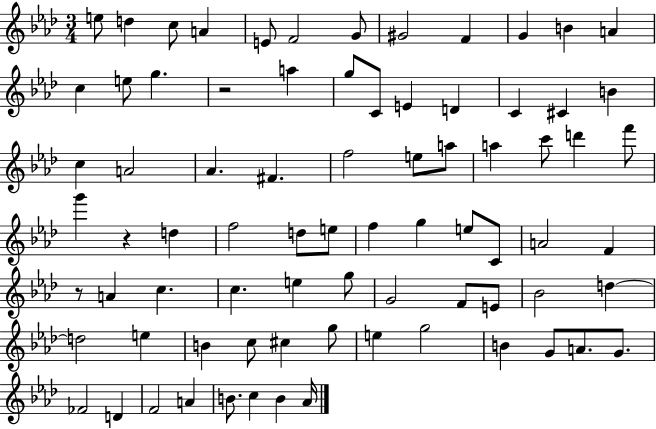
X:1
T:
M:3/4
L:1/8
K:Ab
=e =d2 c =A2 | =E F4 G | ^G4 F2 | G2 =B2 =A2 |
c2 =e g3 | z4 =a2 | g C =E2 =D2 | C2 ^C2 =B2 |
c2 =A4 | A3 ^F3 | f4 =e =a | =a2 c' =d'2 f' |
g'2 z2 =d2 | f4 =d =e | f2 g2 =e C | =A4 F2 |
z =A2 c3 | c3 =e2 g | G4 F =E | B4 =d2- |
=d4 =e2 | =B2 c ^c2 g | =e2 g4 | =B2 G =A3/2 G3/2 |
_F4 =D2 | F4 =A2 | =B3/2 c2 =B2 A/2 |]